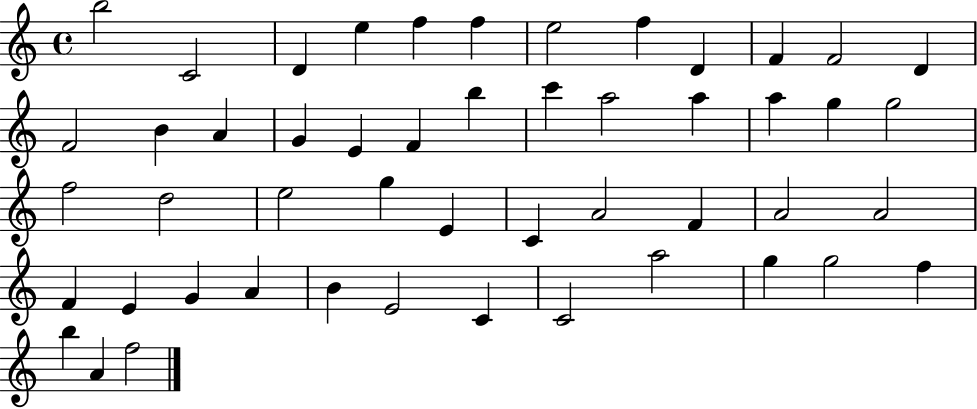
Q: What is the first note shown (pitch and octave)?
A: B5